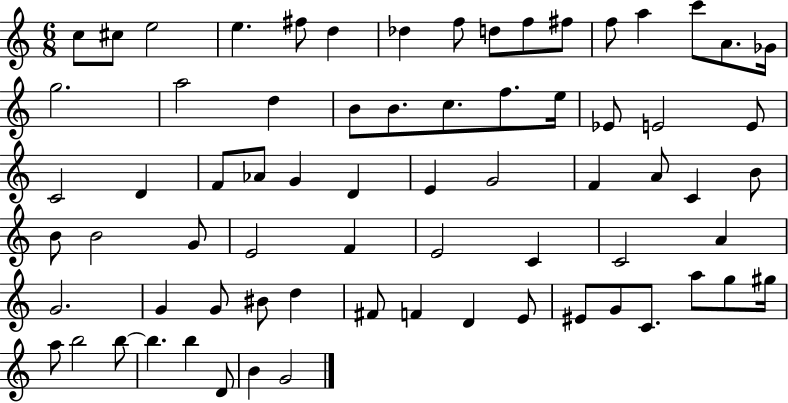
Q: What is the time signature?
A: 6/8